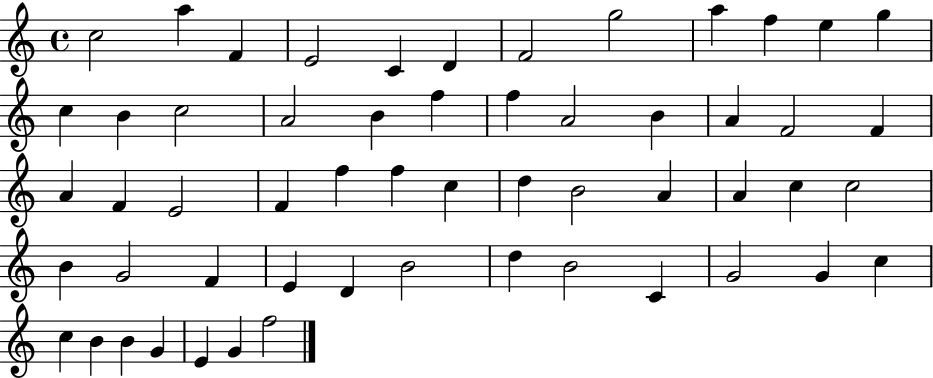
C5/h A5/q F4/q E4/h C4/q D4/q F4/h G5/h A5/q F5/q E5/q G5/q C5/q B4/q C5/h A4/h B4/q F5/q F5/q A4/h B4/q A4/q F4/h F4/q A4/q F4/q E4/h F4/q F5/q F5/q C5/q D5/q B4/h A4/q A4/q C5/q C5/h B4/q G4/h F4/q E4/q D4/q B4/h D5/q B4/h C4/q G4/h G4/q C5/q C5/q B4/q B4/q G4/q E4/q G4/q F5/h